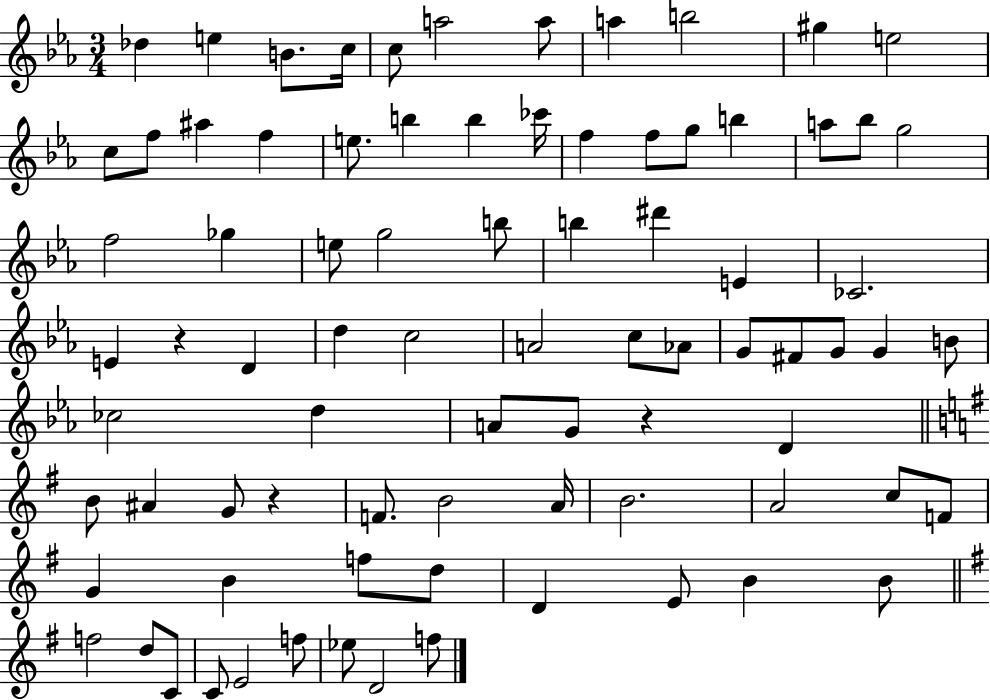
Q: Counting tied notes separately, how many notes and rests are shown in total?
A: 82